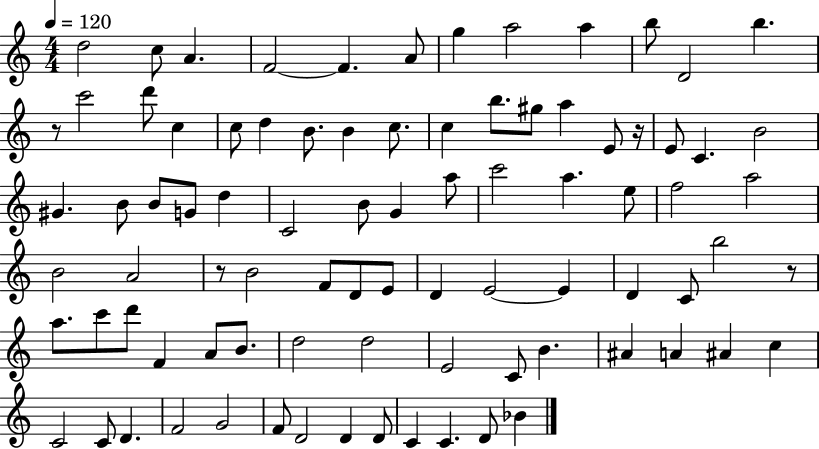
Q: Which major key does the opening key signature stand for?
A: C major